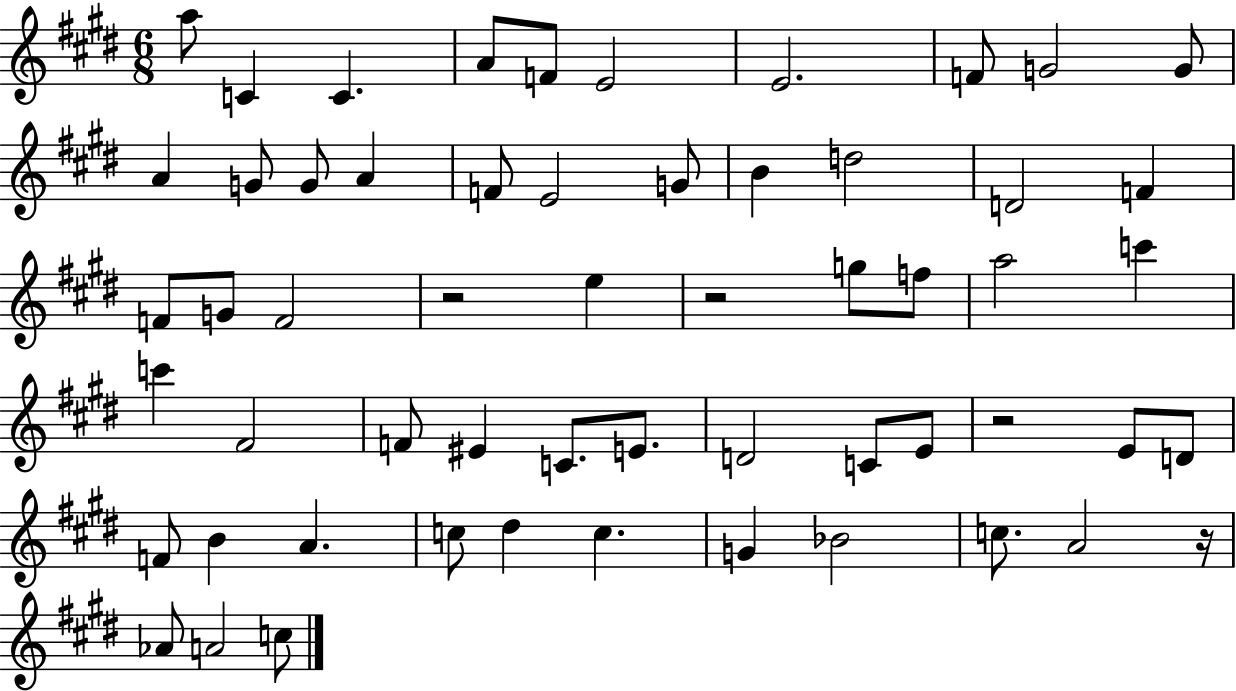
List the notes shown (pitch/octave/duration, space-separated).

A5/e C4/q C4/q. A4/e F4/e E4/h E4/h. F4/e G4/h G4/e A4/q G4/e G4/e A4/q F4/e E4/h G4/e B4/q D5/h D4/h F4/q F4/e G4/e F4/h R/h E5/q R/h G5/e F5/e A5/h C6/q C6/q F#4/h F4/e E#4/q C4/e. E4/e. D4/h C4/e E4/e R/h E4/e D4/e F4/e B4/q A4/q. C5/e D#5/q C5/q. G4/q Bb4/h C5/e. A4/h R/s Ab4/e A4/h C5/e